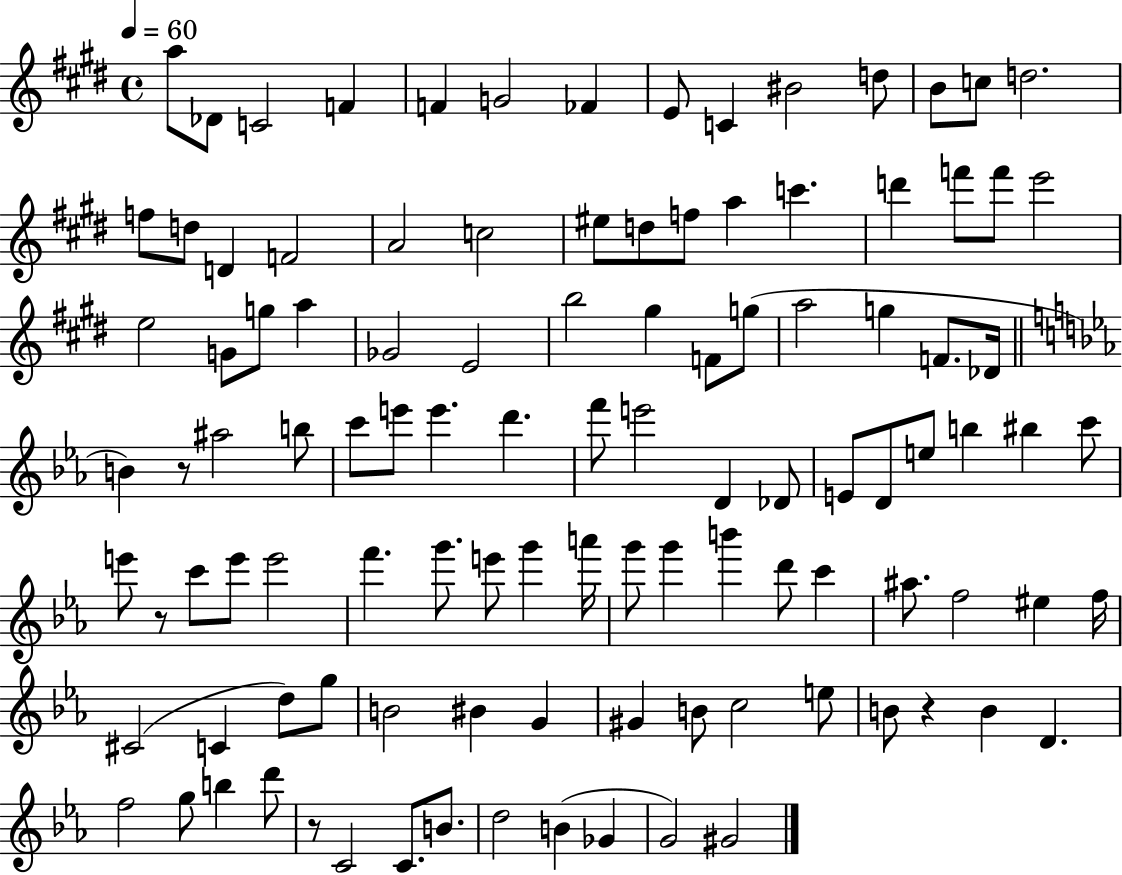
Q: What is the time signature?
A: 4/4